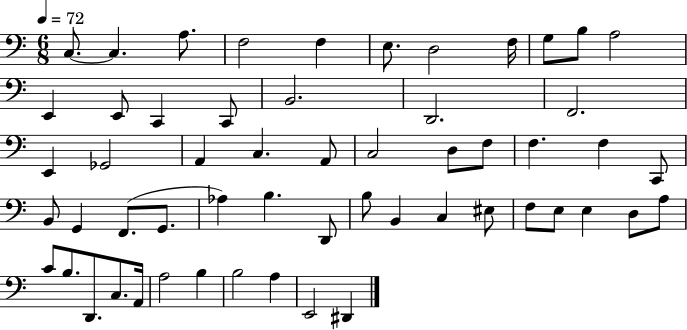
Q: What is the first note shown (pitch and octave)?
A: C3